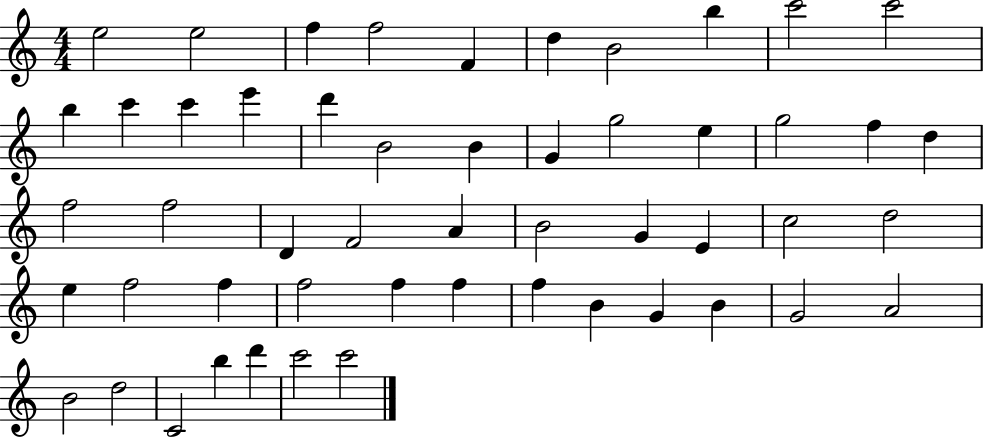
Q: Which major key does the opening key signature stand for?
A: C major